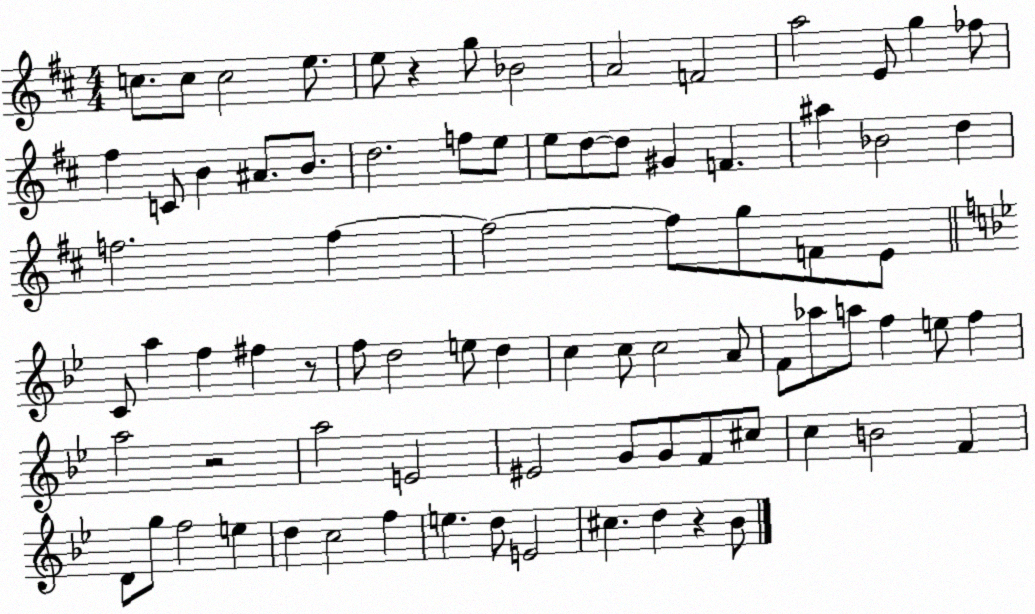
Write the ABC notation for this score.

X:1
T:
M:4/4
L:1/8
K:D
=c3/2 =c =c4 e3/2 | e z2 g _B4 | A4 =F4 | a4 E g2 _f |
f2 =C B2 ^A3/2 B3/2 | d6 =f e | e d- d ^G2 =F3 | ^a2 _B4 d2 |
=f6 =f2- | =f4- =f g =F E ||
K:Bb
C a2 f2 ^f2 z | f d4 =e d2 | c2 c c4 A | F _a =a f2 =e f2 |
a4 z4 | a4 =E4 | ^E4 G G F ^c | c2 =B4 F2 |
D g f4 =e2 | d2 c4 f2 | =e3 d =E4 | ^c3 d2 z2 B |]